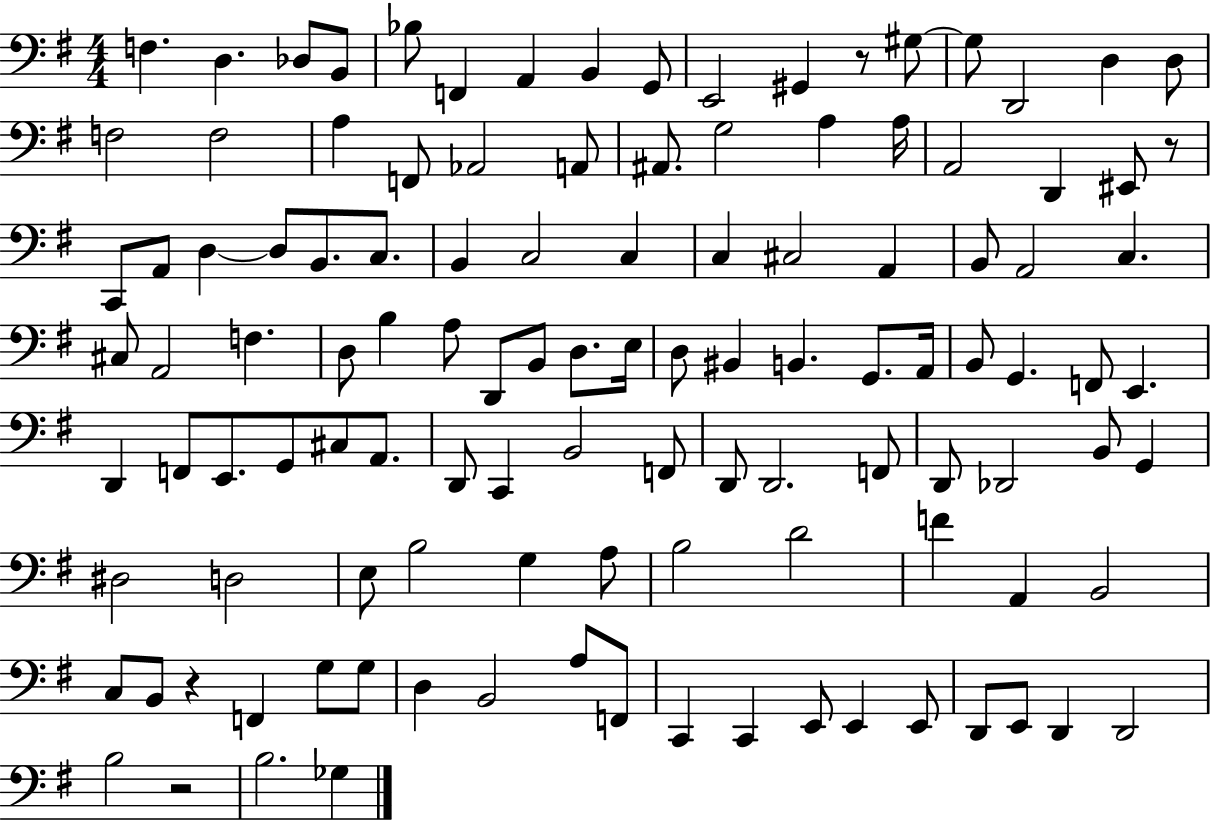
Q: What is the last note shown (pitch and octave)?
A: Gb3